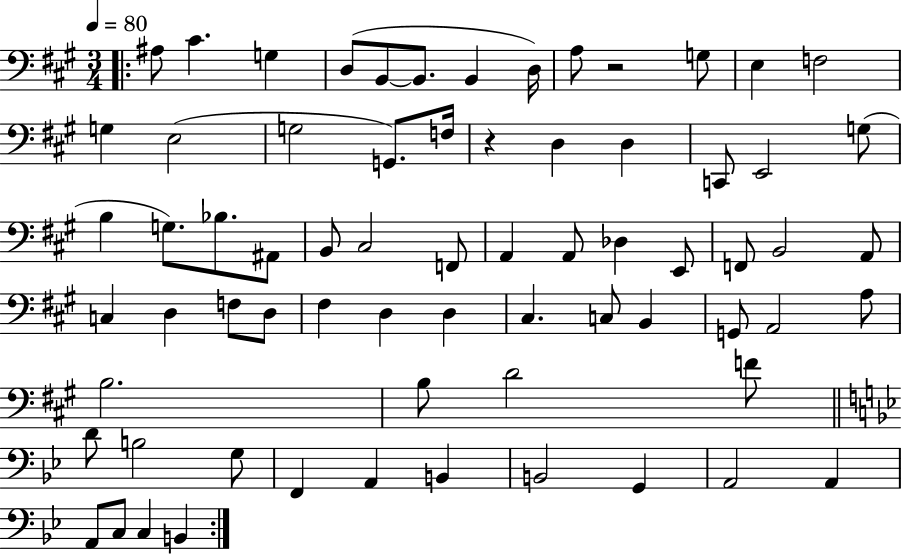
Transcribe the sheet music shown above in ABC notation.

X:1
T:
M:3/4
L:1/8
Q:1/4=80
K:A clef=bass
|: ^A, C3 =G,2 | (D, B,,- B,,3/2 B,,2 D,/2) | A, z4 =G, | E,2 =F,4 |
=G,2 (E,4 | =G,4 =G,,3/2) =F,/2 | z2 D,2 D,2 | =C,, E,,4 (=G, |
B,2 =G,3/2) _B,3/2 ^A,, | B,, C,4 =F,, | A,,2 A,, _D,2 E,, | =F,, B,,4 A,, |
=C,2 D,2 =F, D, | F,2 D,2 D,2 | C,3 =C, B,,2 | =G,, A,,4 A, |
B,6 | B, D4 =F ||
K:Bb clef=bass
D =B,4 G, | F,,2 A,,2 =B,,2 | =B,,4 G,,2 | A,,4 A,,2 |
A,, C, C,2 =B,,2 :|